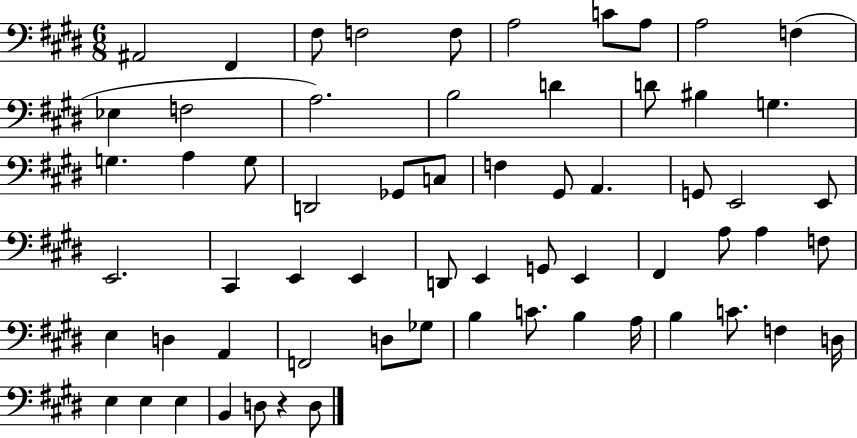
{
  \clef bass
  \numericTimeSignature
  \time 6/8
  \key e \major
  ais,2 fis,4 | fis8 f2 f8 | a2 c'8 a8 | a2 f4( | \break ees4 f2 | a2.) | b2 d'4 | d'8 bis4 g4. | \break g4. a4 g8 | d,2 ges,8 c8 | f4 gis,8 a,4. | g,8 e,2 e,8 | \break e,2. | cis,4 e,4 e,4 | d,8 e,4 g,8 e,4 | fis,4 a8 a4 f8 | \break e4 d4 a,4 | f,2 d8 ges8 | b4 c'8. b4 a16 | b4 c'8. f4 d16 | \break e4 e4 e4 | b,4 d8 r4 d8 | \bar "|."
}